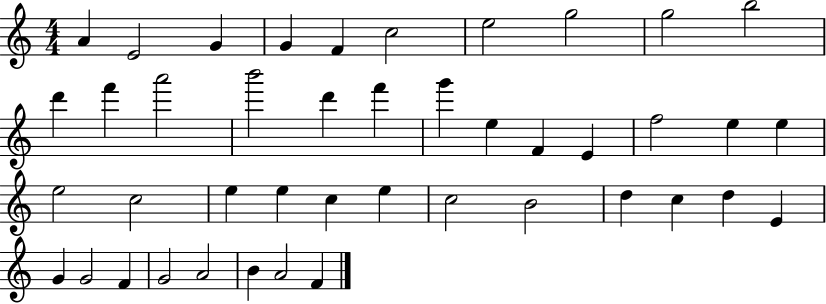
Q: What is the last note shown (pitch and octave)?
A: F4